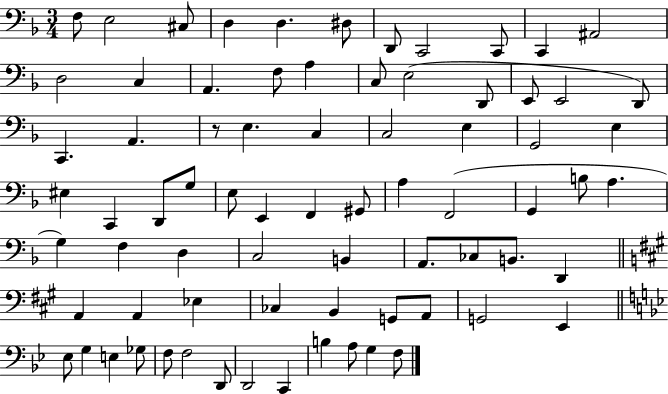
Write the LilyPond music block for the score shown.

{
  \clef bass
  \numericTimeSignature
  \time 3/4
  \key f \major
  f8 e2 cis8 | d4 d4. dis8 | d,8 c,2 c,8 | c,4 ais,2 | \break d2 c4 | a,4. f8 a4 | c8 e2( d,8 | e,8 e,2 d,8) | \break c,4. a,4. | r8 e4. c4 | c2 e4 | g,2 e4 | \break eis4 c,4 d,8 g8 | e8 e,4 f,4 gis,8 | a4 f,2( | g,4 b8 a4. | \break g4) f4 d4 | c2 b,4 | a,8. ces8 b,8. d,4 | \bar "||" \break \key a \major a,4 a,4 ees4 | ces4 b,4 g,8 a,8 | g,2 e,4 | \bar "||" \break \key g \minor ees8 g4 e4 ges8 | f8 f2 d,8 | d,2 c,4 | b4 a8 g4 f8 | \break \bar "|."
}